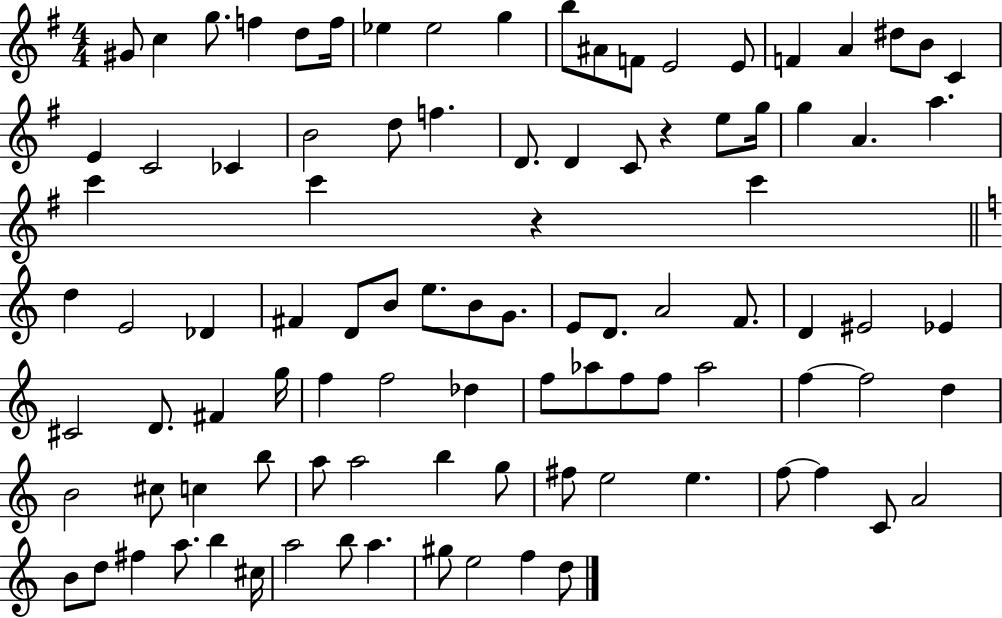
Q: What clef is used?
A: treble